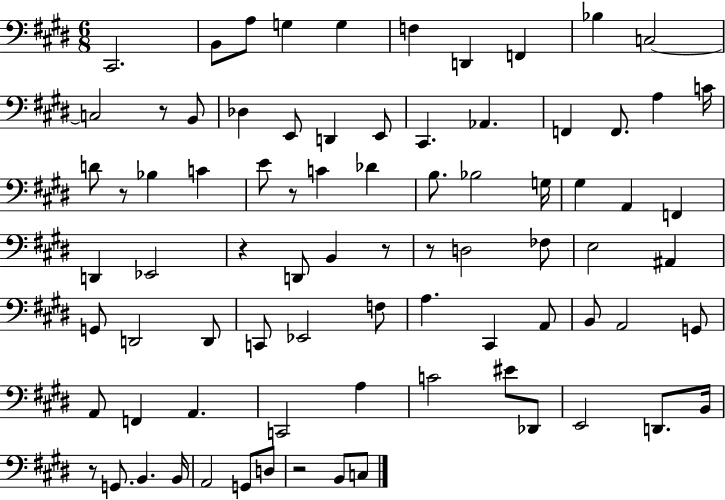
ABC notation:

X:1
T:
M:6/8
L:1/8
K:E clef=bass
C,,6 | B,, A, =G,2 =G,2 | =F,2 =D,,2 =F,,2 | _B,2 =C,4- |
=C,4 z B,, | _D,2 E,, =D,,2 E,, | C,,3 _A,,3 | =F,,2 =F,,3/2 A,2 =C/2 |
=D z _B,2 =C2 | E z =C2 _D2 | B,3/2 _B,4 =G,/2 | G,2 A,,2 =F,,2 |
=D,,2 _E,,4 | z2 =D,, B,,2 z | z =D,4 _F, | E,4 ^A,,2 |
=G,, =D,,4 =D,, | =C,, _E,,4 =F, | A,3 C,,2 A,, | B,, A,,4 =G,, |
A,, =F,,2 A,,3 | =C,,4 A,2 | =C4 ^E _D,, | E,,4 =D,,3/2 B,,/2 |
z =G,,3/2 B,,3 B,,/2 | A,,4 =G,, =D, | z4 B,, =C, |]